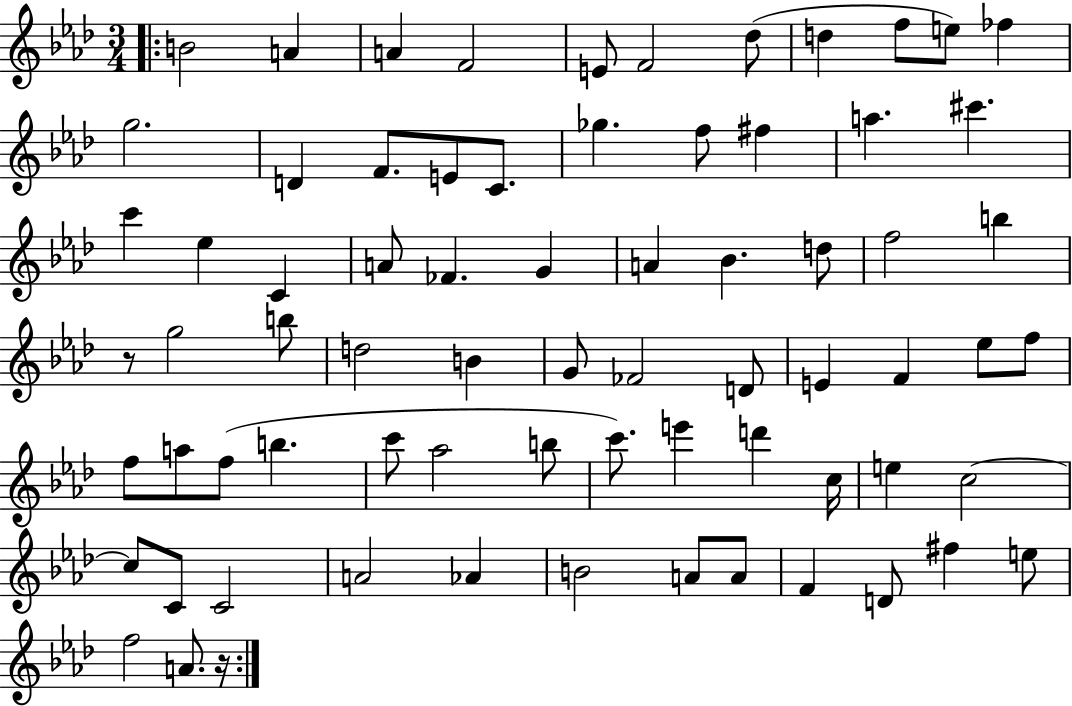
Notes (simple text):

B4/h A4/q A4/q F4/h E4/e F4/h Db5/e D5/q F5/e E5/e Fb5/q G5/h. D4/q F4/e. E4/e C4/e. Gb5/q. F5/e F#5/q A5/q. C#6/q. C6/q Eb5/q C4/q A4/e Fb4/q. G4/q A4/q Bb4/q. D5/e F5/h B5/q R/e G5/h B5/e D5/h B4/q G4/e Fb4/h D4/e E4/q F4/q Eb5/e F5/e F5/e A5/e F5/e B5/q. C6/e Ab5/h B5/e C6/e. E6/q D6/q C5/s E5/q C5/h C5/e C4/e C4/h A4/h Ab4/q B4/h A4/e A4/e F4/q D4/e F#5/q E5/e F5/h A4/e. R/s